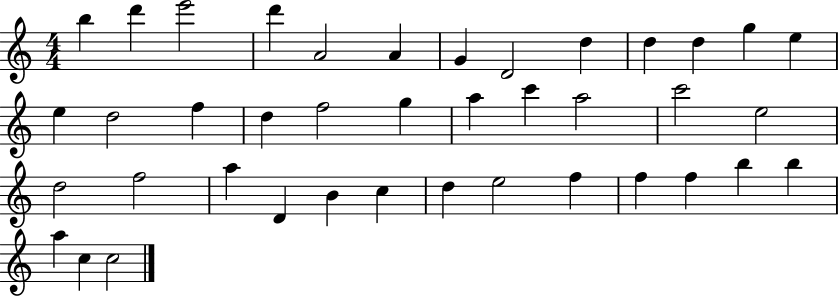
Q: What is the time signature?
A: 4/4